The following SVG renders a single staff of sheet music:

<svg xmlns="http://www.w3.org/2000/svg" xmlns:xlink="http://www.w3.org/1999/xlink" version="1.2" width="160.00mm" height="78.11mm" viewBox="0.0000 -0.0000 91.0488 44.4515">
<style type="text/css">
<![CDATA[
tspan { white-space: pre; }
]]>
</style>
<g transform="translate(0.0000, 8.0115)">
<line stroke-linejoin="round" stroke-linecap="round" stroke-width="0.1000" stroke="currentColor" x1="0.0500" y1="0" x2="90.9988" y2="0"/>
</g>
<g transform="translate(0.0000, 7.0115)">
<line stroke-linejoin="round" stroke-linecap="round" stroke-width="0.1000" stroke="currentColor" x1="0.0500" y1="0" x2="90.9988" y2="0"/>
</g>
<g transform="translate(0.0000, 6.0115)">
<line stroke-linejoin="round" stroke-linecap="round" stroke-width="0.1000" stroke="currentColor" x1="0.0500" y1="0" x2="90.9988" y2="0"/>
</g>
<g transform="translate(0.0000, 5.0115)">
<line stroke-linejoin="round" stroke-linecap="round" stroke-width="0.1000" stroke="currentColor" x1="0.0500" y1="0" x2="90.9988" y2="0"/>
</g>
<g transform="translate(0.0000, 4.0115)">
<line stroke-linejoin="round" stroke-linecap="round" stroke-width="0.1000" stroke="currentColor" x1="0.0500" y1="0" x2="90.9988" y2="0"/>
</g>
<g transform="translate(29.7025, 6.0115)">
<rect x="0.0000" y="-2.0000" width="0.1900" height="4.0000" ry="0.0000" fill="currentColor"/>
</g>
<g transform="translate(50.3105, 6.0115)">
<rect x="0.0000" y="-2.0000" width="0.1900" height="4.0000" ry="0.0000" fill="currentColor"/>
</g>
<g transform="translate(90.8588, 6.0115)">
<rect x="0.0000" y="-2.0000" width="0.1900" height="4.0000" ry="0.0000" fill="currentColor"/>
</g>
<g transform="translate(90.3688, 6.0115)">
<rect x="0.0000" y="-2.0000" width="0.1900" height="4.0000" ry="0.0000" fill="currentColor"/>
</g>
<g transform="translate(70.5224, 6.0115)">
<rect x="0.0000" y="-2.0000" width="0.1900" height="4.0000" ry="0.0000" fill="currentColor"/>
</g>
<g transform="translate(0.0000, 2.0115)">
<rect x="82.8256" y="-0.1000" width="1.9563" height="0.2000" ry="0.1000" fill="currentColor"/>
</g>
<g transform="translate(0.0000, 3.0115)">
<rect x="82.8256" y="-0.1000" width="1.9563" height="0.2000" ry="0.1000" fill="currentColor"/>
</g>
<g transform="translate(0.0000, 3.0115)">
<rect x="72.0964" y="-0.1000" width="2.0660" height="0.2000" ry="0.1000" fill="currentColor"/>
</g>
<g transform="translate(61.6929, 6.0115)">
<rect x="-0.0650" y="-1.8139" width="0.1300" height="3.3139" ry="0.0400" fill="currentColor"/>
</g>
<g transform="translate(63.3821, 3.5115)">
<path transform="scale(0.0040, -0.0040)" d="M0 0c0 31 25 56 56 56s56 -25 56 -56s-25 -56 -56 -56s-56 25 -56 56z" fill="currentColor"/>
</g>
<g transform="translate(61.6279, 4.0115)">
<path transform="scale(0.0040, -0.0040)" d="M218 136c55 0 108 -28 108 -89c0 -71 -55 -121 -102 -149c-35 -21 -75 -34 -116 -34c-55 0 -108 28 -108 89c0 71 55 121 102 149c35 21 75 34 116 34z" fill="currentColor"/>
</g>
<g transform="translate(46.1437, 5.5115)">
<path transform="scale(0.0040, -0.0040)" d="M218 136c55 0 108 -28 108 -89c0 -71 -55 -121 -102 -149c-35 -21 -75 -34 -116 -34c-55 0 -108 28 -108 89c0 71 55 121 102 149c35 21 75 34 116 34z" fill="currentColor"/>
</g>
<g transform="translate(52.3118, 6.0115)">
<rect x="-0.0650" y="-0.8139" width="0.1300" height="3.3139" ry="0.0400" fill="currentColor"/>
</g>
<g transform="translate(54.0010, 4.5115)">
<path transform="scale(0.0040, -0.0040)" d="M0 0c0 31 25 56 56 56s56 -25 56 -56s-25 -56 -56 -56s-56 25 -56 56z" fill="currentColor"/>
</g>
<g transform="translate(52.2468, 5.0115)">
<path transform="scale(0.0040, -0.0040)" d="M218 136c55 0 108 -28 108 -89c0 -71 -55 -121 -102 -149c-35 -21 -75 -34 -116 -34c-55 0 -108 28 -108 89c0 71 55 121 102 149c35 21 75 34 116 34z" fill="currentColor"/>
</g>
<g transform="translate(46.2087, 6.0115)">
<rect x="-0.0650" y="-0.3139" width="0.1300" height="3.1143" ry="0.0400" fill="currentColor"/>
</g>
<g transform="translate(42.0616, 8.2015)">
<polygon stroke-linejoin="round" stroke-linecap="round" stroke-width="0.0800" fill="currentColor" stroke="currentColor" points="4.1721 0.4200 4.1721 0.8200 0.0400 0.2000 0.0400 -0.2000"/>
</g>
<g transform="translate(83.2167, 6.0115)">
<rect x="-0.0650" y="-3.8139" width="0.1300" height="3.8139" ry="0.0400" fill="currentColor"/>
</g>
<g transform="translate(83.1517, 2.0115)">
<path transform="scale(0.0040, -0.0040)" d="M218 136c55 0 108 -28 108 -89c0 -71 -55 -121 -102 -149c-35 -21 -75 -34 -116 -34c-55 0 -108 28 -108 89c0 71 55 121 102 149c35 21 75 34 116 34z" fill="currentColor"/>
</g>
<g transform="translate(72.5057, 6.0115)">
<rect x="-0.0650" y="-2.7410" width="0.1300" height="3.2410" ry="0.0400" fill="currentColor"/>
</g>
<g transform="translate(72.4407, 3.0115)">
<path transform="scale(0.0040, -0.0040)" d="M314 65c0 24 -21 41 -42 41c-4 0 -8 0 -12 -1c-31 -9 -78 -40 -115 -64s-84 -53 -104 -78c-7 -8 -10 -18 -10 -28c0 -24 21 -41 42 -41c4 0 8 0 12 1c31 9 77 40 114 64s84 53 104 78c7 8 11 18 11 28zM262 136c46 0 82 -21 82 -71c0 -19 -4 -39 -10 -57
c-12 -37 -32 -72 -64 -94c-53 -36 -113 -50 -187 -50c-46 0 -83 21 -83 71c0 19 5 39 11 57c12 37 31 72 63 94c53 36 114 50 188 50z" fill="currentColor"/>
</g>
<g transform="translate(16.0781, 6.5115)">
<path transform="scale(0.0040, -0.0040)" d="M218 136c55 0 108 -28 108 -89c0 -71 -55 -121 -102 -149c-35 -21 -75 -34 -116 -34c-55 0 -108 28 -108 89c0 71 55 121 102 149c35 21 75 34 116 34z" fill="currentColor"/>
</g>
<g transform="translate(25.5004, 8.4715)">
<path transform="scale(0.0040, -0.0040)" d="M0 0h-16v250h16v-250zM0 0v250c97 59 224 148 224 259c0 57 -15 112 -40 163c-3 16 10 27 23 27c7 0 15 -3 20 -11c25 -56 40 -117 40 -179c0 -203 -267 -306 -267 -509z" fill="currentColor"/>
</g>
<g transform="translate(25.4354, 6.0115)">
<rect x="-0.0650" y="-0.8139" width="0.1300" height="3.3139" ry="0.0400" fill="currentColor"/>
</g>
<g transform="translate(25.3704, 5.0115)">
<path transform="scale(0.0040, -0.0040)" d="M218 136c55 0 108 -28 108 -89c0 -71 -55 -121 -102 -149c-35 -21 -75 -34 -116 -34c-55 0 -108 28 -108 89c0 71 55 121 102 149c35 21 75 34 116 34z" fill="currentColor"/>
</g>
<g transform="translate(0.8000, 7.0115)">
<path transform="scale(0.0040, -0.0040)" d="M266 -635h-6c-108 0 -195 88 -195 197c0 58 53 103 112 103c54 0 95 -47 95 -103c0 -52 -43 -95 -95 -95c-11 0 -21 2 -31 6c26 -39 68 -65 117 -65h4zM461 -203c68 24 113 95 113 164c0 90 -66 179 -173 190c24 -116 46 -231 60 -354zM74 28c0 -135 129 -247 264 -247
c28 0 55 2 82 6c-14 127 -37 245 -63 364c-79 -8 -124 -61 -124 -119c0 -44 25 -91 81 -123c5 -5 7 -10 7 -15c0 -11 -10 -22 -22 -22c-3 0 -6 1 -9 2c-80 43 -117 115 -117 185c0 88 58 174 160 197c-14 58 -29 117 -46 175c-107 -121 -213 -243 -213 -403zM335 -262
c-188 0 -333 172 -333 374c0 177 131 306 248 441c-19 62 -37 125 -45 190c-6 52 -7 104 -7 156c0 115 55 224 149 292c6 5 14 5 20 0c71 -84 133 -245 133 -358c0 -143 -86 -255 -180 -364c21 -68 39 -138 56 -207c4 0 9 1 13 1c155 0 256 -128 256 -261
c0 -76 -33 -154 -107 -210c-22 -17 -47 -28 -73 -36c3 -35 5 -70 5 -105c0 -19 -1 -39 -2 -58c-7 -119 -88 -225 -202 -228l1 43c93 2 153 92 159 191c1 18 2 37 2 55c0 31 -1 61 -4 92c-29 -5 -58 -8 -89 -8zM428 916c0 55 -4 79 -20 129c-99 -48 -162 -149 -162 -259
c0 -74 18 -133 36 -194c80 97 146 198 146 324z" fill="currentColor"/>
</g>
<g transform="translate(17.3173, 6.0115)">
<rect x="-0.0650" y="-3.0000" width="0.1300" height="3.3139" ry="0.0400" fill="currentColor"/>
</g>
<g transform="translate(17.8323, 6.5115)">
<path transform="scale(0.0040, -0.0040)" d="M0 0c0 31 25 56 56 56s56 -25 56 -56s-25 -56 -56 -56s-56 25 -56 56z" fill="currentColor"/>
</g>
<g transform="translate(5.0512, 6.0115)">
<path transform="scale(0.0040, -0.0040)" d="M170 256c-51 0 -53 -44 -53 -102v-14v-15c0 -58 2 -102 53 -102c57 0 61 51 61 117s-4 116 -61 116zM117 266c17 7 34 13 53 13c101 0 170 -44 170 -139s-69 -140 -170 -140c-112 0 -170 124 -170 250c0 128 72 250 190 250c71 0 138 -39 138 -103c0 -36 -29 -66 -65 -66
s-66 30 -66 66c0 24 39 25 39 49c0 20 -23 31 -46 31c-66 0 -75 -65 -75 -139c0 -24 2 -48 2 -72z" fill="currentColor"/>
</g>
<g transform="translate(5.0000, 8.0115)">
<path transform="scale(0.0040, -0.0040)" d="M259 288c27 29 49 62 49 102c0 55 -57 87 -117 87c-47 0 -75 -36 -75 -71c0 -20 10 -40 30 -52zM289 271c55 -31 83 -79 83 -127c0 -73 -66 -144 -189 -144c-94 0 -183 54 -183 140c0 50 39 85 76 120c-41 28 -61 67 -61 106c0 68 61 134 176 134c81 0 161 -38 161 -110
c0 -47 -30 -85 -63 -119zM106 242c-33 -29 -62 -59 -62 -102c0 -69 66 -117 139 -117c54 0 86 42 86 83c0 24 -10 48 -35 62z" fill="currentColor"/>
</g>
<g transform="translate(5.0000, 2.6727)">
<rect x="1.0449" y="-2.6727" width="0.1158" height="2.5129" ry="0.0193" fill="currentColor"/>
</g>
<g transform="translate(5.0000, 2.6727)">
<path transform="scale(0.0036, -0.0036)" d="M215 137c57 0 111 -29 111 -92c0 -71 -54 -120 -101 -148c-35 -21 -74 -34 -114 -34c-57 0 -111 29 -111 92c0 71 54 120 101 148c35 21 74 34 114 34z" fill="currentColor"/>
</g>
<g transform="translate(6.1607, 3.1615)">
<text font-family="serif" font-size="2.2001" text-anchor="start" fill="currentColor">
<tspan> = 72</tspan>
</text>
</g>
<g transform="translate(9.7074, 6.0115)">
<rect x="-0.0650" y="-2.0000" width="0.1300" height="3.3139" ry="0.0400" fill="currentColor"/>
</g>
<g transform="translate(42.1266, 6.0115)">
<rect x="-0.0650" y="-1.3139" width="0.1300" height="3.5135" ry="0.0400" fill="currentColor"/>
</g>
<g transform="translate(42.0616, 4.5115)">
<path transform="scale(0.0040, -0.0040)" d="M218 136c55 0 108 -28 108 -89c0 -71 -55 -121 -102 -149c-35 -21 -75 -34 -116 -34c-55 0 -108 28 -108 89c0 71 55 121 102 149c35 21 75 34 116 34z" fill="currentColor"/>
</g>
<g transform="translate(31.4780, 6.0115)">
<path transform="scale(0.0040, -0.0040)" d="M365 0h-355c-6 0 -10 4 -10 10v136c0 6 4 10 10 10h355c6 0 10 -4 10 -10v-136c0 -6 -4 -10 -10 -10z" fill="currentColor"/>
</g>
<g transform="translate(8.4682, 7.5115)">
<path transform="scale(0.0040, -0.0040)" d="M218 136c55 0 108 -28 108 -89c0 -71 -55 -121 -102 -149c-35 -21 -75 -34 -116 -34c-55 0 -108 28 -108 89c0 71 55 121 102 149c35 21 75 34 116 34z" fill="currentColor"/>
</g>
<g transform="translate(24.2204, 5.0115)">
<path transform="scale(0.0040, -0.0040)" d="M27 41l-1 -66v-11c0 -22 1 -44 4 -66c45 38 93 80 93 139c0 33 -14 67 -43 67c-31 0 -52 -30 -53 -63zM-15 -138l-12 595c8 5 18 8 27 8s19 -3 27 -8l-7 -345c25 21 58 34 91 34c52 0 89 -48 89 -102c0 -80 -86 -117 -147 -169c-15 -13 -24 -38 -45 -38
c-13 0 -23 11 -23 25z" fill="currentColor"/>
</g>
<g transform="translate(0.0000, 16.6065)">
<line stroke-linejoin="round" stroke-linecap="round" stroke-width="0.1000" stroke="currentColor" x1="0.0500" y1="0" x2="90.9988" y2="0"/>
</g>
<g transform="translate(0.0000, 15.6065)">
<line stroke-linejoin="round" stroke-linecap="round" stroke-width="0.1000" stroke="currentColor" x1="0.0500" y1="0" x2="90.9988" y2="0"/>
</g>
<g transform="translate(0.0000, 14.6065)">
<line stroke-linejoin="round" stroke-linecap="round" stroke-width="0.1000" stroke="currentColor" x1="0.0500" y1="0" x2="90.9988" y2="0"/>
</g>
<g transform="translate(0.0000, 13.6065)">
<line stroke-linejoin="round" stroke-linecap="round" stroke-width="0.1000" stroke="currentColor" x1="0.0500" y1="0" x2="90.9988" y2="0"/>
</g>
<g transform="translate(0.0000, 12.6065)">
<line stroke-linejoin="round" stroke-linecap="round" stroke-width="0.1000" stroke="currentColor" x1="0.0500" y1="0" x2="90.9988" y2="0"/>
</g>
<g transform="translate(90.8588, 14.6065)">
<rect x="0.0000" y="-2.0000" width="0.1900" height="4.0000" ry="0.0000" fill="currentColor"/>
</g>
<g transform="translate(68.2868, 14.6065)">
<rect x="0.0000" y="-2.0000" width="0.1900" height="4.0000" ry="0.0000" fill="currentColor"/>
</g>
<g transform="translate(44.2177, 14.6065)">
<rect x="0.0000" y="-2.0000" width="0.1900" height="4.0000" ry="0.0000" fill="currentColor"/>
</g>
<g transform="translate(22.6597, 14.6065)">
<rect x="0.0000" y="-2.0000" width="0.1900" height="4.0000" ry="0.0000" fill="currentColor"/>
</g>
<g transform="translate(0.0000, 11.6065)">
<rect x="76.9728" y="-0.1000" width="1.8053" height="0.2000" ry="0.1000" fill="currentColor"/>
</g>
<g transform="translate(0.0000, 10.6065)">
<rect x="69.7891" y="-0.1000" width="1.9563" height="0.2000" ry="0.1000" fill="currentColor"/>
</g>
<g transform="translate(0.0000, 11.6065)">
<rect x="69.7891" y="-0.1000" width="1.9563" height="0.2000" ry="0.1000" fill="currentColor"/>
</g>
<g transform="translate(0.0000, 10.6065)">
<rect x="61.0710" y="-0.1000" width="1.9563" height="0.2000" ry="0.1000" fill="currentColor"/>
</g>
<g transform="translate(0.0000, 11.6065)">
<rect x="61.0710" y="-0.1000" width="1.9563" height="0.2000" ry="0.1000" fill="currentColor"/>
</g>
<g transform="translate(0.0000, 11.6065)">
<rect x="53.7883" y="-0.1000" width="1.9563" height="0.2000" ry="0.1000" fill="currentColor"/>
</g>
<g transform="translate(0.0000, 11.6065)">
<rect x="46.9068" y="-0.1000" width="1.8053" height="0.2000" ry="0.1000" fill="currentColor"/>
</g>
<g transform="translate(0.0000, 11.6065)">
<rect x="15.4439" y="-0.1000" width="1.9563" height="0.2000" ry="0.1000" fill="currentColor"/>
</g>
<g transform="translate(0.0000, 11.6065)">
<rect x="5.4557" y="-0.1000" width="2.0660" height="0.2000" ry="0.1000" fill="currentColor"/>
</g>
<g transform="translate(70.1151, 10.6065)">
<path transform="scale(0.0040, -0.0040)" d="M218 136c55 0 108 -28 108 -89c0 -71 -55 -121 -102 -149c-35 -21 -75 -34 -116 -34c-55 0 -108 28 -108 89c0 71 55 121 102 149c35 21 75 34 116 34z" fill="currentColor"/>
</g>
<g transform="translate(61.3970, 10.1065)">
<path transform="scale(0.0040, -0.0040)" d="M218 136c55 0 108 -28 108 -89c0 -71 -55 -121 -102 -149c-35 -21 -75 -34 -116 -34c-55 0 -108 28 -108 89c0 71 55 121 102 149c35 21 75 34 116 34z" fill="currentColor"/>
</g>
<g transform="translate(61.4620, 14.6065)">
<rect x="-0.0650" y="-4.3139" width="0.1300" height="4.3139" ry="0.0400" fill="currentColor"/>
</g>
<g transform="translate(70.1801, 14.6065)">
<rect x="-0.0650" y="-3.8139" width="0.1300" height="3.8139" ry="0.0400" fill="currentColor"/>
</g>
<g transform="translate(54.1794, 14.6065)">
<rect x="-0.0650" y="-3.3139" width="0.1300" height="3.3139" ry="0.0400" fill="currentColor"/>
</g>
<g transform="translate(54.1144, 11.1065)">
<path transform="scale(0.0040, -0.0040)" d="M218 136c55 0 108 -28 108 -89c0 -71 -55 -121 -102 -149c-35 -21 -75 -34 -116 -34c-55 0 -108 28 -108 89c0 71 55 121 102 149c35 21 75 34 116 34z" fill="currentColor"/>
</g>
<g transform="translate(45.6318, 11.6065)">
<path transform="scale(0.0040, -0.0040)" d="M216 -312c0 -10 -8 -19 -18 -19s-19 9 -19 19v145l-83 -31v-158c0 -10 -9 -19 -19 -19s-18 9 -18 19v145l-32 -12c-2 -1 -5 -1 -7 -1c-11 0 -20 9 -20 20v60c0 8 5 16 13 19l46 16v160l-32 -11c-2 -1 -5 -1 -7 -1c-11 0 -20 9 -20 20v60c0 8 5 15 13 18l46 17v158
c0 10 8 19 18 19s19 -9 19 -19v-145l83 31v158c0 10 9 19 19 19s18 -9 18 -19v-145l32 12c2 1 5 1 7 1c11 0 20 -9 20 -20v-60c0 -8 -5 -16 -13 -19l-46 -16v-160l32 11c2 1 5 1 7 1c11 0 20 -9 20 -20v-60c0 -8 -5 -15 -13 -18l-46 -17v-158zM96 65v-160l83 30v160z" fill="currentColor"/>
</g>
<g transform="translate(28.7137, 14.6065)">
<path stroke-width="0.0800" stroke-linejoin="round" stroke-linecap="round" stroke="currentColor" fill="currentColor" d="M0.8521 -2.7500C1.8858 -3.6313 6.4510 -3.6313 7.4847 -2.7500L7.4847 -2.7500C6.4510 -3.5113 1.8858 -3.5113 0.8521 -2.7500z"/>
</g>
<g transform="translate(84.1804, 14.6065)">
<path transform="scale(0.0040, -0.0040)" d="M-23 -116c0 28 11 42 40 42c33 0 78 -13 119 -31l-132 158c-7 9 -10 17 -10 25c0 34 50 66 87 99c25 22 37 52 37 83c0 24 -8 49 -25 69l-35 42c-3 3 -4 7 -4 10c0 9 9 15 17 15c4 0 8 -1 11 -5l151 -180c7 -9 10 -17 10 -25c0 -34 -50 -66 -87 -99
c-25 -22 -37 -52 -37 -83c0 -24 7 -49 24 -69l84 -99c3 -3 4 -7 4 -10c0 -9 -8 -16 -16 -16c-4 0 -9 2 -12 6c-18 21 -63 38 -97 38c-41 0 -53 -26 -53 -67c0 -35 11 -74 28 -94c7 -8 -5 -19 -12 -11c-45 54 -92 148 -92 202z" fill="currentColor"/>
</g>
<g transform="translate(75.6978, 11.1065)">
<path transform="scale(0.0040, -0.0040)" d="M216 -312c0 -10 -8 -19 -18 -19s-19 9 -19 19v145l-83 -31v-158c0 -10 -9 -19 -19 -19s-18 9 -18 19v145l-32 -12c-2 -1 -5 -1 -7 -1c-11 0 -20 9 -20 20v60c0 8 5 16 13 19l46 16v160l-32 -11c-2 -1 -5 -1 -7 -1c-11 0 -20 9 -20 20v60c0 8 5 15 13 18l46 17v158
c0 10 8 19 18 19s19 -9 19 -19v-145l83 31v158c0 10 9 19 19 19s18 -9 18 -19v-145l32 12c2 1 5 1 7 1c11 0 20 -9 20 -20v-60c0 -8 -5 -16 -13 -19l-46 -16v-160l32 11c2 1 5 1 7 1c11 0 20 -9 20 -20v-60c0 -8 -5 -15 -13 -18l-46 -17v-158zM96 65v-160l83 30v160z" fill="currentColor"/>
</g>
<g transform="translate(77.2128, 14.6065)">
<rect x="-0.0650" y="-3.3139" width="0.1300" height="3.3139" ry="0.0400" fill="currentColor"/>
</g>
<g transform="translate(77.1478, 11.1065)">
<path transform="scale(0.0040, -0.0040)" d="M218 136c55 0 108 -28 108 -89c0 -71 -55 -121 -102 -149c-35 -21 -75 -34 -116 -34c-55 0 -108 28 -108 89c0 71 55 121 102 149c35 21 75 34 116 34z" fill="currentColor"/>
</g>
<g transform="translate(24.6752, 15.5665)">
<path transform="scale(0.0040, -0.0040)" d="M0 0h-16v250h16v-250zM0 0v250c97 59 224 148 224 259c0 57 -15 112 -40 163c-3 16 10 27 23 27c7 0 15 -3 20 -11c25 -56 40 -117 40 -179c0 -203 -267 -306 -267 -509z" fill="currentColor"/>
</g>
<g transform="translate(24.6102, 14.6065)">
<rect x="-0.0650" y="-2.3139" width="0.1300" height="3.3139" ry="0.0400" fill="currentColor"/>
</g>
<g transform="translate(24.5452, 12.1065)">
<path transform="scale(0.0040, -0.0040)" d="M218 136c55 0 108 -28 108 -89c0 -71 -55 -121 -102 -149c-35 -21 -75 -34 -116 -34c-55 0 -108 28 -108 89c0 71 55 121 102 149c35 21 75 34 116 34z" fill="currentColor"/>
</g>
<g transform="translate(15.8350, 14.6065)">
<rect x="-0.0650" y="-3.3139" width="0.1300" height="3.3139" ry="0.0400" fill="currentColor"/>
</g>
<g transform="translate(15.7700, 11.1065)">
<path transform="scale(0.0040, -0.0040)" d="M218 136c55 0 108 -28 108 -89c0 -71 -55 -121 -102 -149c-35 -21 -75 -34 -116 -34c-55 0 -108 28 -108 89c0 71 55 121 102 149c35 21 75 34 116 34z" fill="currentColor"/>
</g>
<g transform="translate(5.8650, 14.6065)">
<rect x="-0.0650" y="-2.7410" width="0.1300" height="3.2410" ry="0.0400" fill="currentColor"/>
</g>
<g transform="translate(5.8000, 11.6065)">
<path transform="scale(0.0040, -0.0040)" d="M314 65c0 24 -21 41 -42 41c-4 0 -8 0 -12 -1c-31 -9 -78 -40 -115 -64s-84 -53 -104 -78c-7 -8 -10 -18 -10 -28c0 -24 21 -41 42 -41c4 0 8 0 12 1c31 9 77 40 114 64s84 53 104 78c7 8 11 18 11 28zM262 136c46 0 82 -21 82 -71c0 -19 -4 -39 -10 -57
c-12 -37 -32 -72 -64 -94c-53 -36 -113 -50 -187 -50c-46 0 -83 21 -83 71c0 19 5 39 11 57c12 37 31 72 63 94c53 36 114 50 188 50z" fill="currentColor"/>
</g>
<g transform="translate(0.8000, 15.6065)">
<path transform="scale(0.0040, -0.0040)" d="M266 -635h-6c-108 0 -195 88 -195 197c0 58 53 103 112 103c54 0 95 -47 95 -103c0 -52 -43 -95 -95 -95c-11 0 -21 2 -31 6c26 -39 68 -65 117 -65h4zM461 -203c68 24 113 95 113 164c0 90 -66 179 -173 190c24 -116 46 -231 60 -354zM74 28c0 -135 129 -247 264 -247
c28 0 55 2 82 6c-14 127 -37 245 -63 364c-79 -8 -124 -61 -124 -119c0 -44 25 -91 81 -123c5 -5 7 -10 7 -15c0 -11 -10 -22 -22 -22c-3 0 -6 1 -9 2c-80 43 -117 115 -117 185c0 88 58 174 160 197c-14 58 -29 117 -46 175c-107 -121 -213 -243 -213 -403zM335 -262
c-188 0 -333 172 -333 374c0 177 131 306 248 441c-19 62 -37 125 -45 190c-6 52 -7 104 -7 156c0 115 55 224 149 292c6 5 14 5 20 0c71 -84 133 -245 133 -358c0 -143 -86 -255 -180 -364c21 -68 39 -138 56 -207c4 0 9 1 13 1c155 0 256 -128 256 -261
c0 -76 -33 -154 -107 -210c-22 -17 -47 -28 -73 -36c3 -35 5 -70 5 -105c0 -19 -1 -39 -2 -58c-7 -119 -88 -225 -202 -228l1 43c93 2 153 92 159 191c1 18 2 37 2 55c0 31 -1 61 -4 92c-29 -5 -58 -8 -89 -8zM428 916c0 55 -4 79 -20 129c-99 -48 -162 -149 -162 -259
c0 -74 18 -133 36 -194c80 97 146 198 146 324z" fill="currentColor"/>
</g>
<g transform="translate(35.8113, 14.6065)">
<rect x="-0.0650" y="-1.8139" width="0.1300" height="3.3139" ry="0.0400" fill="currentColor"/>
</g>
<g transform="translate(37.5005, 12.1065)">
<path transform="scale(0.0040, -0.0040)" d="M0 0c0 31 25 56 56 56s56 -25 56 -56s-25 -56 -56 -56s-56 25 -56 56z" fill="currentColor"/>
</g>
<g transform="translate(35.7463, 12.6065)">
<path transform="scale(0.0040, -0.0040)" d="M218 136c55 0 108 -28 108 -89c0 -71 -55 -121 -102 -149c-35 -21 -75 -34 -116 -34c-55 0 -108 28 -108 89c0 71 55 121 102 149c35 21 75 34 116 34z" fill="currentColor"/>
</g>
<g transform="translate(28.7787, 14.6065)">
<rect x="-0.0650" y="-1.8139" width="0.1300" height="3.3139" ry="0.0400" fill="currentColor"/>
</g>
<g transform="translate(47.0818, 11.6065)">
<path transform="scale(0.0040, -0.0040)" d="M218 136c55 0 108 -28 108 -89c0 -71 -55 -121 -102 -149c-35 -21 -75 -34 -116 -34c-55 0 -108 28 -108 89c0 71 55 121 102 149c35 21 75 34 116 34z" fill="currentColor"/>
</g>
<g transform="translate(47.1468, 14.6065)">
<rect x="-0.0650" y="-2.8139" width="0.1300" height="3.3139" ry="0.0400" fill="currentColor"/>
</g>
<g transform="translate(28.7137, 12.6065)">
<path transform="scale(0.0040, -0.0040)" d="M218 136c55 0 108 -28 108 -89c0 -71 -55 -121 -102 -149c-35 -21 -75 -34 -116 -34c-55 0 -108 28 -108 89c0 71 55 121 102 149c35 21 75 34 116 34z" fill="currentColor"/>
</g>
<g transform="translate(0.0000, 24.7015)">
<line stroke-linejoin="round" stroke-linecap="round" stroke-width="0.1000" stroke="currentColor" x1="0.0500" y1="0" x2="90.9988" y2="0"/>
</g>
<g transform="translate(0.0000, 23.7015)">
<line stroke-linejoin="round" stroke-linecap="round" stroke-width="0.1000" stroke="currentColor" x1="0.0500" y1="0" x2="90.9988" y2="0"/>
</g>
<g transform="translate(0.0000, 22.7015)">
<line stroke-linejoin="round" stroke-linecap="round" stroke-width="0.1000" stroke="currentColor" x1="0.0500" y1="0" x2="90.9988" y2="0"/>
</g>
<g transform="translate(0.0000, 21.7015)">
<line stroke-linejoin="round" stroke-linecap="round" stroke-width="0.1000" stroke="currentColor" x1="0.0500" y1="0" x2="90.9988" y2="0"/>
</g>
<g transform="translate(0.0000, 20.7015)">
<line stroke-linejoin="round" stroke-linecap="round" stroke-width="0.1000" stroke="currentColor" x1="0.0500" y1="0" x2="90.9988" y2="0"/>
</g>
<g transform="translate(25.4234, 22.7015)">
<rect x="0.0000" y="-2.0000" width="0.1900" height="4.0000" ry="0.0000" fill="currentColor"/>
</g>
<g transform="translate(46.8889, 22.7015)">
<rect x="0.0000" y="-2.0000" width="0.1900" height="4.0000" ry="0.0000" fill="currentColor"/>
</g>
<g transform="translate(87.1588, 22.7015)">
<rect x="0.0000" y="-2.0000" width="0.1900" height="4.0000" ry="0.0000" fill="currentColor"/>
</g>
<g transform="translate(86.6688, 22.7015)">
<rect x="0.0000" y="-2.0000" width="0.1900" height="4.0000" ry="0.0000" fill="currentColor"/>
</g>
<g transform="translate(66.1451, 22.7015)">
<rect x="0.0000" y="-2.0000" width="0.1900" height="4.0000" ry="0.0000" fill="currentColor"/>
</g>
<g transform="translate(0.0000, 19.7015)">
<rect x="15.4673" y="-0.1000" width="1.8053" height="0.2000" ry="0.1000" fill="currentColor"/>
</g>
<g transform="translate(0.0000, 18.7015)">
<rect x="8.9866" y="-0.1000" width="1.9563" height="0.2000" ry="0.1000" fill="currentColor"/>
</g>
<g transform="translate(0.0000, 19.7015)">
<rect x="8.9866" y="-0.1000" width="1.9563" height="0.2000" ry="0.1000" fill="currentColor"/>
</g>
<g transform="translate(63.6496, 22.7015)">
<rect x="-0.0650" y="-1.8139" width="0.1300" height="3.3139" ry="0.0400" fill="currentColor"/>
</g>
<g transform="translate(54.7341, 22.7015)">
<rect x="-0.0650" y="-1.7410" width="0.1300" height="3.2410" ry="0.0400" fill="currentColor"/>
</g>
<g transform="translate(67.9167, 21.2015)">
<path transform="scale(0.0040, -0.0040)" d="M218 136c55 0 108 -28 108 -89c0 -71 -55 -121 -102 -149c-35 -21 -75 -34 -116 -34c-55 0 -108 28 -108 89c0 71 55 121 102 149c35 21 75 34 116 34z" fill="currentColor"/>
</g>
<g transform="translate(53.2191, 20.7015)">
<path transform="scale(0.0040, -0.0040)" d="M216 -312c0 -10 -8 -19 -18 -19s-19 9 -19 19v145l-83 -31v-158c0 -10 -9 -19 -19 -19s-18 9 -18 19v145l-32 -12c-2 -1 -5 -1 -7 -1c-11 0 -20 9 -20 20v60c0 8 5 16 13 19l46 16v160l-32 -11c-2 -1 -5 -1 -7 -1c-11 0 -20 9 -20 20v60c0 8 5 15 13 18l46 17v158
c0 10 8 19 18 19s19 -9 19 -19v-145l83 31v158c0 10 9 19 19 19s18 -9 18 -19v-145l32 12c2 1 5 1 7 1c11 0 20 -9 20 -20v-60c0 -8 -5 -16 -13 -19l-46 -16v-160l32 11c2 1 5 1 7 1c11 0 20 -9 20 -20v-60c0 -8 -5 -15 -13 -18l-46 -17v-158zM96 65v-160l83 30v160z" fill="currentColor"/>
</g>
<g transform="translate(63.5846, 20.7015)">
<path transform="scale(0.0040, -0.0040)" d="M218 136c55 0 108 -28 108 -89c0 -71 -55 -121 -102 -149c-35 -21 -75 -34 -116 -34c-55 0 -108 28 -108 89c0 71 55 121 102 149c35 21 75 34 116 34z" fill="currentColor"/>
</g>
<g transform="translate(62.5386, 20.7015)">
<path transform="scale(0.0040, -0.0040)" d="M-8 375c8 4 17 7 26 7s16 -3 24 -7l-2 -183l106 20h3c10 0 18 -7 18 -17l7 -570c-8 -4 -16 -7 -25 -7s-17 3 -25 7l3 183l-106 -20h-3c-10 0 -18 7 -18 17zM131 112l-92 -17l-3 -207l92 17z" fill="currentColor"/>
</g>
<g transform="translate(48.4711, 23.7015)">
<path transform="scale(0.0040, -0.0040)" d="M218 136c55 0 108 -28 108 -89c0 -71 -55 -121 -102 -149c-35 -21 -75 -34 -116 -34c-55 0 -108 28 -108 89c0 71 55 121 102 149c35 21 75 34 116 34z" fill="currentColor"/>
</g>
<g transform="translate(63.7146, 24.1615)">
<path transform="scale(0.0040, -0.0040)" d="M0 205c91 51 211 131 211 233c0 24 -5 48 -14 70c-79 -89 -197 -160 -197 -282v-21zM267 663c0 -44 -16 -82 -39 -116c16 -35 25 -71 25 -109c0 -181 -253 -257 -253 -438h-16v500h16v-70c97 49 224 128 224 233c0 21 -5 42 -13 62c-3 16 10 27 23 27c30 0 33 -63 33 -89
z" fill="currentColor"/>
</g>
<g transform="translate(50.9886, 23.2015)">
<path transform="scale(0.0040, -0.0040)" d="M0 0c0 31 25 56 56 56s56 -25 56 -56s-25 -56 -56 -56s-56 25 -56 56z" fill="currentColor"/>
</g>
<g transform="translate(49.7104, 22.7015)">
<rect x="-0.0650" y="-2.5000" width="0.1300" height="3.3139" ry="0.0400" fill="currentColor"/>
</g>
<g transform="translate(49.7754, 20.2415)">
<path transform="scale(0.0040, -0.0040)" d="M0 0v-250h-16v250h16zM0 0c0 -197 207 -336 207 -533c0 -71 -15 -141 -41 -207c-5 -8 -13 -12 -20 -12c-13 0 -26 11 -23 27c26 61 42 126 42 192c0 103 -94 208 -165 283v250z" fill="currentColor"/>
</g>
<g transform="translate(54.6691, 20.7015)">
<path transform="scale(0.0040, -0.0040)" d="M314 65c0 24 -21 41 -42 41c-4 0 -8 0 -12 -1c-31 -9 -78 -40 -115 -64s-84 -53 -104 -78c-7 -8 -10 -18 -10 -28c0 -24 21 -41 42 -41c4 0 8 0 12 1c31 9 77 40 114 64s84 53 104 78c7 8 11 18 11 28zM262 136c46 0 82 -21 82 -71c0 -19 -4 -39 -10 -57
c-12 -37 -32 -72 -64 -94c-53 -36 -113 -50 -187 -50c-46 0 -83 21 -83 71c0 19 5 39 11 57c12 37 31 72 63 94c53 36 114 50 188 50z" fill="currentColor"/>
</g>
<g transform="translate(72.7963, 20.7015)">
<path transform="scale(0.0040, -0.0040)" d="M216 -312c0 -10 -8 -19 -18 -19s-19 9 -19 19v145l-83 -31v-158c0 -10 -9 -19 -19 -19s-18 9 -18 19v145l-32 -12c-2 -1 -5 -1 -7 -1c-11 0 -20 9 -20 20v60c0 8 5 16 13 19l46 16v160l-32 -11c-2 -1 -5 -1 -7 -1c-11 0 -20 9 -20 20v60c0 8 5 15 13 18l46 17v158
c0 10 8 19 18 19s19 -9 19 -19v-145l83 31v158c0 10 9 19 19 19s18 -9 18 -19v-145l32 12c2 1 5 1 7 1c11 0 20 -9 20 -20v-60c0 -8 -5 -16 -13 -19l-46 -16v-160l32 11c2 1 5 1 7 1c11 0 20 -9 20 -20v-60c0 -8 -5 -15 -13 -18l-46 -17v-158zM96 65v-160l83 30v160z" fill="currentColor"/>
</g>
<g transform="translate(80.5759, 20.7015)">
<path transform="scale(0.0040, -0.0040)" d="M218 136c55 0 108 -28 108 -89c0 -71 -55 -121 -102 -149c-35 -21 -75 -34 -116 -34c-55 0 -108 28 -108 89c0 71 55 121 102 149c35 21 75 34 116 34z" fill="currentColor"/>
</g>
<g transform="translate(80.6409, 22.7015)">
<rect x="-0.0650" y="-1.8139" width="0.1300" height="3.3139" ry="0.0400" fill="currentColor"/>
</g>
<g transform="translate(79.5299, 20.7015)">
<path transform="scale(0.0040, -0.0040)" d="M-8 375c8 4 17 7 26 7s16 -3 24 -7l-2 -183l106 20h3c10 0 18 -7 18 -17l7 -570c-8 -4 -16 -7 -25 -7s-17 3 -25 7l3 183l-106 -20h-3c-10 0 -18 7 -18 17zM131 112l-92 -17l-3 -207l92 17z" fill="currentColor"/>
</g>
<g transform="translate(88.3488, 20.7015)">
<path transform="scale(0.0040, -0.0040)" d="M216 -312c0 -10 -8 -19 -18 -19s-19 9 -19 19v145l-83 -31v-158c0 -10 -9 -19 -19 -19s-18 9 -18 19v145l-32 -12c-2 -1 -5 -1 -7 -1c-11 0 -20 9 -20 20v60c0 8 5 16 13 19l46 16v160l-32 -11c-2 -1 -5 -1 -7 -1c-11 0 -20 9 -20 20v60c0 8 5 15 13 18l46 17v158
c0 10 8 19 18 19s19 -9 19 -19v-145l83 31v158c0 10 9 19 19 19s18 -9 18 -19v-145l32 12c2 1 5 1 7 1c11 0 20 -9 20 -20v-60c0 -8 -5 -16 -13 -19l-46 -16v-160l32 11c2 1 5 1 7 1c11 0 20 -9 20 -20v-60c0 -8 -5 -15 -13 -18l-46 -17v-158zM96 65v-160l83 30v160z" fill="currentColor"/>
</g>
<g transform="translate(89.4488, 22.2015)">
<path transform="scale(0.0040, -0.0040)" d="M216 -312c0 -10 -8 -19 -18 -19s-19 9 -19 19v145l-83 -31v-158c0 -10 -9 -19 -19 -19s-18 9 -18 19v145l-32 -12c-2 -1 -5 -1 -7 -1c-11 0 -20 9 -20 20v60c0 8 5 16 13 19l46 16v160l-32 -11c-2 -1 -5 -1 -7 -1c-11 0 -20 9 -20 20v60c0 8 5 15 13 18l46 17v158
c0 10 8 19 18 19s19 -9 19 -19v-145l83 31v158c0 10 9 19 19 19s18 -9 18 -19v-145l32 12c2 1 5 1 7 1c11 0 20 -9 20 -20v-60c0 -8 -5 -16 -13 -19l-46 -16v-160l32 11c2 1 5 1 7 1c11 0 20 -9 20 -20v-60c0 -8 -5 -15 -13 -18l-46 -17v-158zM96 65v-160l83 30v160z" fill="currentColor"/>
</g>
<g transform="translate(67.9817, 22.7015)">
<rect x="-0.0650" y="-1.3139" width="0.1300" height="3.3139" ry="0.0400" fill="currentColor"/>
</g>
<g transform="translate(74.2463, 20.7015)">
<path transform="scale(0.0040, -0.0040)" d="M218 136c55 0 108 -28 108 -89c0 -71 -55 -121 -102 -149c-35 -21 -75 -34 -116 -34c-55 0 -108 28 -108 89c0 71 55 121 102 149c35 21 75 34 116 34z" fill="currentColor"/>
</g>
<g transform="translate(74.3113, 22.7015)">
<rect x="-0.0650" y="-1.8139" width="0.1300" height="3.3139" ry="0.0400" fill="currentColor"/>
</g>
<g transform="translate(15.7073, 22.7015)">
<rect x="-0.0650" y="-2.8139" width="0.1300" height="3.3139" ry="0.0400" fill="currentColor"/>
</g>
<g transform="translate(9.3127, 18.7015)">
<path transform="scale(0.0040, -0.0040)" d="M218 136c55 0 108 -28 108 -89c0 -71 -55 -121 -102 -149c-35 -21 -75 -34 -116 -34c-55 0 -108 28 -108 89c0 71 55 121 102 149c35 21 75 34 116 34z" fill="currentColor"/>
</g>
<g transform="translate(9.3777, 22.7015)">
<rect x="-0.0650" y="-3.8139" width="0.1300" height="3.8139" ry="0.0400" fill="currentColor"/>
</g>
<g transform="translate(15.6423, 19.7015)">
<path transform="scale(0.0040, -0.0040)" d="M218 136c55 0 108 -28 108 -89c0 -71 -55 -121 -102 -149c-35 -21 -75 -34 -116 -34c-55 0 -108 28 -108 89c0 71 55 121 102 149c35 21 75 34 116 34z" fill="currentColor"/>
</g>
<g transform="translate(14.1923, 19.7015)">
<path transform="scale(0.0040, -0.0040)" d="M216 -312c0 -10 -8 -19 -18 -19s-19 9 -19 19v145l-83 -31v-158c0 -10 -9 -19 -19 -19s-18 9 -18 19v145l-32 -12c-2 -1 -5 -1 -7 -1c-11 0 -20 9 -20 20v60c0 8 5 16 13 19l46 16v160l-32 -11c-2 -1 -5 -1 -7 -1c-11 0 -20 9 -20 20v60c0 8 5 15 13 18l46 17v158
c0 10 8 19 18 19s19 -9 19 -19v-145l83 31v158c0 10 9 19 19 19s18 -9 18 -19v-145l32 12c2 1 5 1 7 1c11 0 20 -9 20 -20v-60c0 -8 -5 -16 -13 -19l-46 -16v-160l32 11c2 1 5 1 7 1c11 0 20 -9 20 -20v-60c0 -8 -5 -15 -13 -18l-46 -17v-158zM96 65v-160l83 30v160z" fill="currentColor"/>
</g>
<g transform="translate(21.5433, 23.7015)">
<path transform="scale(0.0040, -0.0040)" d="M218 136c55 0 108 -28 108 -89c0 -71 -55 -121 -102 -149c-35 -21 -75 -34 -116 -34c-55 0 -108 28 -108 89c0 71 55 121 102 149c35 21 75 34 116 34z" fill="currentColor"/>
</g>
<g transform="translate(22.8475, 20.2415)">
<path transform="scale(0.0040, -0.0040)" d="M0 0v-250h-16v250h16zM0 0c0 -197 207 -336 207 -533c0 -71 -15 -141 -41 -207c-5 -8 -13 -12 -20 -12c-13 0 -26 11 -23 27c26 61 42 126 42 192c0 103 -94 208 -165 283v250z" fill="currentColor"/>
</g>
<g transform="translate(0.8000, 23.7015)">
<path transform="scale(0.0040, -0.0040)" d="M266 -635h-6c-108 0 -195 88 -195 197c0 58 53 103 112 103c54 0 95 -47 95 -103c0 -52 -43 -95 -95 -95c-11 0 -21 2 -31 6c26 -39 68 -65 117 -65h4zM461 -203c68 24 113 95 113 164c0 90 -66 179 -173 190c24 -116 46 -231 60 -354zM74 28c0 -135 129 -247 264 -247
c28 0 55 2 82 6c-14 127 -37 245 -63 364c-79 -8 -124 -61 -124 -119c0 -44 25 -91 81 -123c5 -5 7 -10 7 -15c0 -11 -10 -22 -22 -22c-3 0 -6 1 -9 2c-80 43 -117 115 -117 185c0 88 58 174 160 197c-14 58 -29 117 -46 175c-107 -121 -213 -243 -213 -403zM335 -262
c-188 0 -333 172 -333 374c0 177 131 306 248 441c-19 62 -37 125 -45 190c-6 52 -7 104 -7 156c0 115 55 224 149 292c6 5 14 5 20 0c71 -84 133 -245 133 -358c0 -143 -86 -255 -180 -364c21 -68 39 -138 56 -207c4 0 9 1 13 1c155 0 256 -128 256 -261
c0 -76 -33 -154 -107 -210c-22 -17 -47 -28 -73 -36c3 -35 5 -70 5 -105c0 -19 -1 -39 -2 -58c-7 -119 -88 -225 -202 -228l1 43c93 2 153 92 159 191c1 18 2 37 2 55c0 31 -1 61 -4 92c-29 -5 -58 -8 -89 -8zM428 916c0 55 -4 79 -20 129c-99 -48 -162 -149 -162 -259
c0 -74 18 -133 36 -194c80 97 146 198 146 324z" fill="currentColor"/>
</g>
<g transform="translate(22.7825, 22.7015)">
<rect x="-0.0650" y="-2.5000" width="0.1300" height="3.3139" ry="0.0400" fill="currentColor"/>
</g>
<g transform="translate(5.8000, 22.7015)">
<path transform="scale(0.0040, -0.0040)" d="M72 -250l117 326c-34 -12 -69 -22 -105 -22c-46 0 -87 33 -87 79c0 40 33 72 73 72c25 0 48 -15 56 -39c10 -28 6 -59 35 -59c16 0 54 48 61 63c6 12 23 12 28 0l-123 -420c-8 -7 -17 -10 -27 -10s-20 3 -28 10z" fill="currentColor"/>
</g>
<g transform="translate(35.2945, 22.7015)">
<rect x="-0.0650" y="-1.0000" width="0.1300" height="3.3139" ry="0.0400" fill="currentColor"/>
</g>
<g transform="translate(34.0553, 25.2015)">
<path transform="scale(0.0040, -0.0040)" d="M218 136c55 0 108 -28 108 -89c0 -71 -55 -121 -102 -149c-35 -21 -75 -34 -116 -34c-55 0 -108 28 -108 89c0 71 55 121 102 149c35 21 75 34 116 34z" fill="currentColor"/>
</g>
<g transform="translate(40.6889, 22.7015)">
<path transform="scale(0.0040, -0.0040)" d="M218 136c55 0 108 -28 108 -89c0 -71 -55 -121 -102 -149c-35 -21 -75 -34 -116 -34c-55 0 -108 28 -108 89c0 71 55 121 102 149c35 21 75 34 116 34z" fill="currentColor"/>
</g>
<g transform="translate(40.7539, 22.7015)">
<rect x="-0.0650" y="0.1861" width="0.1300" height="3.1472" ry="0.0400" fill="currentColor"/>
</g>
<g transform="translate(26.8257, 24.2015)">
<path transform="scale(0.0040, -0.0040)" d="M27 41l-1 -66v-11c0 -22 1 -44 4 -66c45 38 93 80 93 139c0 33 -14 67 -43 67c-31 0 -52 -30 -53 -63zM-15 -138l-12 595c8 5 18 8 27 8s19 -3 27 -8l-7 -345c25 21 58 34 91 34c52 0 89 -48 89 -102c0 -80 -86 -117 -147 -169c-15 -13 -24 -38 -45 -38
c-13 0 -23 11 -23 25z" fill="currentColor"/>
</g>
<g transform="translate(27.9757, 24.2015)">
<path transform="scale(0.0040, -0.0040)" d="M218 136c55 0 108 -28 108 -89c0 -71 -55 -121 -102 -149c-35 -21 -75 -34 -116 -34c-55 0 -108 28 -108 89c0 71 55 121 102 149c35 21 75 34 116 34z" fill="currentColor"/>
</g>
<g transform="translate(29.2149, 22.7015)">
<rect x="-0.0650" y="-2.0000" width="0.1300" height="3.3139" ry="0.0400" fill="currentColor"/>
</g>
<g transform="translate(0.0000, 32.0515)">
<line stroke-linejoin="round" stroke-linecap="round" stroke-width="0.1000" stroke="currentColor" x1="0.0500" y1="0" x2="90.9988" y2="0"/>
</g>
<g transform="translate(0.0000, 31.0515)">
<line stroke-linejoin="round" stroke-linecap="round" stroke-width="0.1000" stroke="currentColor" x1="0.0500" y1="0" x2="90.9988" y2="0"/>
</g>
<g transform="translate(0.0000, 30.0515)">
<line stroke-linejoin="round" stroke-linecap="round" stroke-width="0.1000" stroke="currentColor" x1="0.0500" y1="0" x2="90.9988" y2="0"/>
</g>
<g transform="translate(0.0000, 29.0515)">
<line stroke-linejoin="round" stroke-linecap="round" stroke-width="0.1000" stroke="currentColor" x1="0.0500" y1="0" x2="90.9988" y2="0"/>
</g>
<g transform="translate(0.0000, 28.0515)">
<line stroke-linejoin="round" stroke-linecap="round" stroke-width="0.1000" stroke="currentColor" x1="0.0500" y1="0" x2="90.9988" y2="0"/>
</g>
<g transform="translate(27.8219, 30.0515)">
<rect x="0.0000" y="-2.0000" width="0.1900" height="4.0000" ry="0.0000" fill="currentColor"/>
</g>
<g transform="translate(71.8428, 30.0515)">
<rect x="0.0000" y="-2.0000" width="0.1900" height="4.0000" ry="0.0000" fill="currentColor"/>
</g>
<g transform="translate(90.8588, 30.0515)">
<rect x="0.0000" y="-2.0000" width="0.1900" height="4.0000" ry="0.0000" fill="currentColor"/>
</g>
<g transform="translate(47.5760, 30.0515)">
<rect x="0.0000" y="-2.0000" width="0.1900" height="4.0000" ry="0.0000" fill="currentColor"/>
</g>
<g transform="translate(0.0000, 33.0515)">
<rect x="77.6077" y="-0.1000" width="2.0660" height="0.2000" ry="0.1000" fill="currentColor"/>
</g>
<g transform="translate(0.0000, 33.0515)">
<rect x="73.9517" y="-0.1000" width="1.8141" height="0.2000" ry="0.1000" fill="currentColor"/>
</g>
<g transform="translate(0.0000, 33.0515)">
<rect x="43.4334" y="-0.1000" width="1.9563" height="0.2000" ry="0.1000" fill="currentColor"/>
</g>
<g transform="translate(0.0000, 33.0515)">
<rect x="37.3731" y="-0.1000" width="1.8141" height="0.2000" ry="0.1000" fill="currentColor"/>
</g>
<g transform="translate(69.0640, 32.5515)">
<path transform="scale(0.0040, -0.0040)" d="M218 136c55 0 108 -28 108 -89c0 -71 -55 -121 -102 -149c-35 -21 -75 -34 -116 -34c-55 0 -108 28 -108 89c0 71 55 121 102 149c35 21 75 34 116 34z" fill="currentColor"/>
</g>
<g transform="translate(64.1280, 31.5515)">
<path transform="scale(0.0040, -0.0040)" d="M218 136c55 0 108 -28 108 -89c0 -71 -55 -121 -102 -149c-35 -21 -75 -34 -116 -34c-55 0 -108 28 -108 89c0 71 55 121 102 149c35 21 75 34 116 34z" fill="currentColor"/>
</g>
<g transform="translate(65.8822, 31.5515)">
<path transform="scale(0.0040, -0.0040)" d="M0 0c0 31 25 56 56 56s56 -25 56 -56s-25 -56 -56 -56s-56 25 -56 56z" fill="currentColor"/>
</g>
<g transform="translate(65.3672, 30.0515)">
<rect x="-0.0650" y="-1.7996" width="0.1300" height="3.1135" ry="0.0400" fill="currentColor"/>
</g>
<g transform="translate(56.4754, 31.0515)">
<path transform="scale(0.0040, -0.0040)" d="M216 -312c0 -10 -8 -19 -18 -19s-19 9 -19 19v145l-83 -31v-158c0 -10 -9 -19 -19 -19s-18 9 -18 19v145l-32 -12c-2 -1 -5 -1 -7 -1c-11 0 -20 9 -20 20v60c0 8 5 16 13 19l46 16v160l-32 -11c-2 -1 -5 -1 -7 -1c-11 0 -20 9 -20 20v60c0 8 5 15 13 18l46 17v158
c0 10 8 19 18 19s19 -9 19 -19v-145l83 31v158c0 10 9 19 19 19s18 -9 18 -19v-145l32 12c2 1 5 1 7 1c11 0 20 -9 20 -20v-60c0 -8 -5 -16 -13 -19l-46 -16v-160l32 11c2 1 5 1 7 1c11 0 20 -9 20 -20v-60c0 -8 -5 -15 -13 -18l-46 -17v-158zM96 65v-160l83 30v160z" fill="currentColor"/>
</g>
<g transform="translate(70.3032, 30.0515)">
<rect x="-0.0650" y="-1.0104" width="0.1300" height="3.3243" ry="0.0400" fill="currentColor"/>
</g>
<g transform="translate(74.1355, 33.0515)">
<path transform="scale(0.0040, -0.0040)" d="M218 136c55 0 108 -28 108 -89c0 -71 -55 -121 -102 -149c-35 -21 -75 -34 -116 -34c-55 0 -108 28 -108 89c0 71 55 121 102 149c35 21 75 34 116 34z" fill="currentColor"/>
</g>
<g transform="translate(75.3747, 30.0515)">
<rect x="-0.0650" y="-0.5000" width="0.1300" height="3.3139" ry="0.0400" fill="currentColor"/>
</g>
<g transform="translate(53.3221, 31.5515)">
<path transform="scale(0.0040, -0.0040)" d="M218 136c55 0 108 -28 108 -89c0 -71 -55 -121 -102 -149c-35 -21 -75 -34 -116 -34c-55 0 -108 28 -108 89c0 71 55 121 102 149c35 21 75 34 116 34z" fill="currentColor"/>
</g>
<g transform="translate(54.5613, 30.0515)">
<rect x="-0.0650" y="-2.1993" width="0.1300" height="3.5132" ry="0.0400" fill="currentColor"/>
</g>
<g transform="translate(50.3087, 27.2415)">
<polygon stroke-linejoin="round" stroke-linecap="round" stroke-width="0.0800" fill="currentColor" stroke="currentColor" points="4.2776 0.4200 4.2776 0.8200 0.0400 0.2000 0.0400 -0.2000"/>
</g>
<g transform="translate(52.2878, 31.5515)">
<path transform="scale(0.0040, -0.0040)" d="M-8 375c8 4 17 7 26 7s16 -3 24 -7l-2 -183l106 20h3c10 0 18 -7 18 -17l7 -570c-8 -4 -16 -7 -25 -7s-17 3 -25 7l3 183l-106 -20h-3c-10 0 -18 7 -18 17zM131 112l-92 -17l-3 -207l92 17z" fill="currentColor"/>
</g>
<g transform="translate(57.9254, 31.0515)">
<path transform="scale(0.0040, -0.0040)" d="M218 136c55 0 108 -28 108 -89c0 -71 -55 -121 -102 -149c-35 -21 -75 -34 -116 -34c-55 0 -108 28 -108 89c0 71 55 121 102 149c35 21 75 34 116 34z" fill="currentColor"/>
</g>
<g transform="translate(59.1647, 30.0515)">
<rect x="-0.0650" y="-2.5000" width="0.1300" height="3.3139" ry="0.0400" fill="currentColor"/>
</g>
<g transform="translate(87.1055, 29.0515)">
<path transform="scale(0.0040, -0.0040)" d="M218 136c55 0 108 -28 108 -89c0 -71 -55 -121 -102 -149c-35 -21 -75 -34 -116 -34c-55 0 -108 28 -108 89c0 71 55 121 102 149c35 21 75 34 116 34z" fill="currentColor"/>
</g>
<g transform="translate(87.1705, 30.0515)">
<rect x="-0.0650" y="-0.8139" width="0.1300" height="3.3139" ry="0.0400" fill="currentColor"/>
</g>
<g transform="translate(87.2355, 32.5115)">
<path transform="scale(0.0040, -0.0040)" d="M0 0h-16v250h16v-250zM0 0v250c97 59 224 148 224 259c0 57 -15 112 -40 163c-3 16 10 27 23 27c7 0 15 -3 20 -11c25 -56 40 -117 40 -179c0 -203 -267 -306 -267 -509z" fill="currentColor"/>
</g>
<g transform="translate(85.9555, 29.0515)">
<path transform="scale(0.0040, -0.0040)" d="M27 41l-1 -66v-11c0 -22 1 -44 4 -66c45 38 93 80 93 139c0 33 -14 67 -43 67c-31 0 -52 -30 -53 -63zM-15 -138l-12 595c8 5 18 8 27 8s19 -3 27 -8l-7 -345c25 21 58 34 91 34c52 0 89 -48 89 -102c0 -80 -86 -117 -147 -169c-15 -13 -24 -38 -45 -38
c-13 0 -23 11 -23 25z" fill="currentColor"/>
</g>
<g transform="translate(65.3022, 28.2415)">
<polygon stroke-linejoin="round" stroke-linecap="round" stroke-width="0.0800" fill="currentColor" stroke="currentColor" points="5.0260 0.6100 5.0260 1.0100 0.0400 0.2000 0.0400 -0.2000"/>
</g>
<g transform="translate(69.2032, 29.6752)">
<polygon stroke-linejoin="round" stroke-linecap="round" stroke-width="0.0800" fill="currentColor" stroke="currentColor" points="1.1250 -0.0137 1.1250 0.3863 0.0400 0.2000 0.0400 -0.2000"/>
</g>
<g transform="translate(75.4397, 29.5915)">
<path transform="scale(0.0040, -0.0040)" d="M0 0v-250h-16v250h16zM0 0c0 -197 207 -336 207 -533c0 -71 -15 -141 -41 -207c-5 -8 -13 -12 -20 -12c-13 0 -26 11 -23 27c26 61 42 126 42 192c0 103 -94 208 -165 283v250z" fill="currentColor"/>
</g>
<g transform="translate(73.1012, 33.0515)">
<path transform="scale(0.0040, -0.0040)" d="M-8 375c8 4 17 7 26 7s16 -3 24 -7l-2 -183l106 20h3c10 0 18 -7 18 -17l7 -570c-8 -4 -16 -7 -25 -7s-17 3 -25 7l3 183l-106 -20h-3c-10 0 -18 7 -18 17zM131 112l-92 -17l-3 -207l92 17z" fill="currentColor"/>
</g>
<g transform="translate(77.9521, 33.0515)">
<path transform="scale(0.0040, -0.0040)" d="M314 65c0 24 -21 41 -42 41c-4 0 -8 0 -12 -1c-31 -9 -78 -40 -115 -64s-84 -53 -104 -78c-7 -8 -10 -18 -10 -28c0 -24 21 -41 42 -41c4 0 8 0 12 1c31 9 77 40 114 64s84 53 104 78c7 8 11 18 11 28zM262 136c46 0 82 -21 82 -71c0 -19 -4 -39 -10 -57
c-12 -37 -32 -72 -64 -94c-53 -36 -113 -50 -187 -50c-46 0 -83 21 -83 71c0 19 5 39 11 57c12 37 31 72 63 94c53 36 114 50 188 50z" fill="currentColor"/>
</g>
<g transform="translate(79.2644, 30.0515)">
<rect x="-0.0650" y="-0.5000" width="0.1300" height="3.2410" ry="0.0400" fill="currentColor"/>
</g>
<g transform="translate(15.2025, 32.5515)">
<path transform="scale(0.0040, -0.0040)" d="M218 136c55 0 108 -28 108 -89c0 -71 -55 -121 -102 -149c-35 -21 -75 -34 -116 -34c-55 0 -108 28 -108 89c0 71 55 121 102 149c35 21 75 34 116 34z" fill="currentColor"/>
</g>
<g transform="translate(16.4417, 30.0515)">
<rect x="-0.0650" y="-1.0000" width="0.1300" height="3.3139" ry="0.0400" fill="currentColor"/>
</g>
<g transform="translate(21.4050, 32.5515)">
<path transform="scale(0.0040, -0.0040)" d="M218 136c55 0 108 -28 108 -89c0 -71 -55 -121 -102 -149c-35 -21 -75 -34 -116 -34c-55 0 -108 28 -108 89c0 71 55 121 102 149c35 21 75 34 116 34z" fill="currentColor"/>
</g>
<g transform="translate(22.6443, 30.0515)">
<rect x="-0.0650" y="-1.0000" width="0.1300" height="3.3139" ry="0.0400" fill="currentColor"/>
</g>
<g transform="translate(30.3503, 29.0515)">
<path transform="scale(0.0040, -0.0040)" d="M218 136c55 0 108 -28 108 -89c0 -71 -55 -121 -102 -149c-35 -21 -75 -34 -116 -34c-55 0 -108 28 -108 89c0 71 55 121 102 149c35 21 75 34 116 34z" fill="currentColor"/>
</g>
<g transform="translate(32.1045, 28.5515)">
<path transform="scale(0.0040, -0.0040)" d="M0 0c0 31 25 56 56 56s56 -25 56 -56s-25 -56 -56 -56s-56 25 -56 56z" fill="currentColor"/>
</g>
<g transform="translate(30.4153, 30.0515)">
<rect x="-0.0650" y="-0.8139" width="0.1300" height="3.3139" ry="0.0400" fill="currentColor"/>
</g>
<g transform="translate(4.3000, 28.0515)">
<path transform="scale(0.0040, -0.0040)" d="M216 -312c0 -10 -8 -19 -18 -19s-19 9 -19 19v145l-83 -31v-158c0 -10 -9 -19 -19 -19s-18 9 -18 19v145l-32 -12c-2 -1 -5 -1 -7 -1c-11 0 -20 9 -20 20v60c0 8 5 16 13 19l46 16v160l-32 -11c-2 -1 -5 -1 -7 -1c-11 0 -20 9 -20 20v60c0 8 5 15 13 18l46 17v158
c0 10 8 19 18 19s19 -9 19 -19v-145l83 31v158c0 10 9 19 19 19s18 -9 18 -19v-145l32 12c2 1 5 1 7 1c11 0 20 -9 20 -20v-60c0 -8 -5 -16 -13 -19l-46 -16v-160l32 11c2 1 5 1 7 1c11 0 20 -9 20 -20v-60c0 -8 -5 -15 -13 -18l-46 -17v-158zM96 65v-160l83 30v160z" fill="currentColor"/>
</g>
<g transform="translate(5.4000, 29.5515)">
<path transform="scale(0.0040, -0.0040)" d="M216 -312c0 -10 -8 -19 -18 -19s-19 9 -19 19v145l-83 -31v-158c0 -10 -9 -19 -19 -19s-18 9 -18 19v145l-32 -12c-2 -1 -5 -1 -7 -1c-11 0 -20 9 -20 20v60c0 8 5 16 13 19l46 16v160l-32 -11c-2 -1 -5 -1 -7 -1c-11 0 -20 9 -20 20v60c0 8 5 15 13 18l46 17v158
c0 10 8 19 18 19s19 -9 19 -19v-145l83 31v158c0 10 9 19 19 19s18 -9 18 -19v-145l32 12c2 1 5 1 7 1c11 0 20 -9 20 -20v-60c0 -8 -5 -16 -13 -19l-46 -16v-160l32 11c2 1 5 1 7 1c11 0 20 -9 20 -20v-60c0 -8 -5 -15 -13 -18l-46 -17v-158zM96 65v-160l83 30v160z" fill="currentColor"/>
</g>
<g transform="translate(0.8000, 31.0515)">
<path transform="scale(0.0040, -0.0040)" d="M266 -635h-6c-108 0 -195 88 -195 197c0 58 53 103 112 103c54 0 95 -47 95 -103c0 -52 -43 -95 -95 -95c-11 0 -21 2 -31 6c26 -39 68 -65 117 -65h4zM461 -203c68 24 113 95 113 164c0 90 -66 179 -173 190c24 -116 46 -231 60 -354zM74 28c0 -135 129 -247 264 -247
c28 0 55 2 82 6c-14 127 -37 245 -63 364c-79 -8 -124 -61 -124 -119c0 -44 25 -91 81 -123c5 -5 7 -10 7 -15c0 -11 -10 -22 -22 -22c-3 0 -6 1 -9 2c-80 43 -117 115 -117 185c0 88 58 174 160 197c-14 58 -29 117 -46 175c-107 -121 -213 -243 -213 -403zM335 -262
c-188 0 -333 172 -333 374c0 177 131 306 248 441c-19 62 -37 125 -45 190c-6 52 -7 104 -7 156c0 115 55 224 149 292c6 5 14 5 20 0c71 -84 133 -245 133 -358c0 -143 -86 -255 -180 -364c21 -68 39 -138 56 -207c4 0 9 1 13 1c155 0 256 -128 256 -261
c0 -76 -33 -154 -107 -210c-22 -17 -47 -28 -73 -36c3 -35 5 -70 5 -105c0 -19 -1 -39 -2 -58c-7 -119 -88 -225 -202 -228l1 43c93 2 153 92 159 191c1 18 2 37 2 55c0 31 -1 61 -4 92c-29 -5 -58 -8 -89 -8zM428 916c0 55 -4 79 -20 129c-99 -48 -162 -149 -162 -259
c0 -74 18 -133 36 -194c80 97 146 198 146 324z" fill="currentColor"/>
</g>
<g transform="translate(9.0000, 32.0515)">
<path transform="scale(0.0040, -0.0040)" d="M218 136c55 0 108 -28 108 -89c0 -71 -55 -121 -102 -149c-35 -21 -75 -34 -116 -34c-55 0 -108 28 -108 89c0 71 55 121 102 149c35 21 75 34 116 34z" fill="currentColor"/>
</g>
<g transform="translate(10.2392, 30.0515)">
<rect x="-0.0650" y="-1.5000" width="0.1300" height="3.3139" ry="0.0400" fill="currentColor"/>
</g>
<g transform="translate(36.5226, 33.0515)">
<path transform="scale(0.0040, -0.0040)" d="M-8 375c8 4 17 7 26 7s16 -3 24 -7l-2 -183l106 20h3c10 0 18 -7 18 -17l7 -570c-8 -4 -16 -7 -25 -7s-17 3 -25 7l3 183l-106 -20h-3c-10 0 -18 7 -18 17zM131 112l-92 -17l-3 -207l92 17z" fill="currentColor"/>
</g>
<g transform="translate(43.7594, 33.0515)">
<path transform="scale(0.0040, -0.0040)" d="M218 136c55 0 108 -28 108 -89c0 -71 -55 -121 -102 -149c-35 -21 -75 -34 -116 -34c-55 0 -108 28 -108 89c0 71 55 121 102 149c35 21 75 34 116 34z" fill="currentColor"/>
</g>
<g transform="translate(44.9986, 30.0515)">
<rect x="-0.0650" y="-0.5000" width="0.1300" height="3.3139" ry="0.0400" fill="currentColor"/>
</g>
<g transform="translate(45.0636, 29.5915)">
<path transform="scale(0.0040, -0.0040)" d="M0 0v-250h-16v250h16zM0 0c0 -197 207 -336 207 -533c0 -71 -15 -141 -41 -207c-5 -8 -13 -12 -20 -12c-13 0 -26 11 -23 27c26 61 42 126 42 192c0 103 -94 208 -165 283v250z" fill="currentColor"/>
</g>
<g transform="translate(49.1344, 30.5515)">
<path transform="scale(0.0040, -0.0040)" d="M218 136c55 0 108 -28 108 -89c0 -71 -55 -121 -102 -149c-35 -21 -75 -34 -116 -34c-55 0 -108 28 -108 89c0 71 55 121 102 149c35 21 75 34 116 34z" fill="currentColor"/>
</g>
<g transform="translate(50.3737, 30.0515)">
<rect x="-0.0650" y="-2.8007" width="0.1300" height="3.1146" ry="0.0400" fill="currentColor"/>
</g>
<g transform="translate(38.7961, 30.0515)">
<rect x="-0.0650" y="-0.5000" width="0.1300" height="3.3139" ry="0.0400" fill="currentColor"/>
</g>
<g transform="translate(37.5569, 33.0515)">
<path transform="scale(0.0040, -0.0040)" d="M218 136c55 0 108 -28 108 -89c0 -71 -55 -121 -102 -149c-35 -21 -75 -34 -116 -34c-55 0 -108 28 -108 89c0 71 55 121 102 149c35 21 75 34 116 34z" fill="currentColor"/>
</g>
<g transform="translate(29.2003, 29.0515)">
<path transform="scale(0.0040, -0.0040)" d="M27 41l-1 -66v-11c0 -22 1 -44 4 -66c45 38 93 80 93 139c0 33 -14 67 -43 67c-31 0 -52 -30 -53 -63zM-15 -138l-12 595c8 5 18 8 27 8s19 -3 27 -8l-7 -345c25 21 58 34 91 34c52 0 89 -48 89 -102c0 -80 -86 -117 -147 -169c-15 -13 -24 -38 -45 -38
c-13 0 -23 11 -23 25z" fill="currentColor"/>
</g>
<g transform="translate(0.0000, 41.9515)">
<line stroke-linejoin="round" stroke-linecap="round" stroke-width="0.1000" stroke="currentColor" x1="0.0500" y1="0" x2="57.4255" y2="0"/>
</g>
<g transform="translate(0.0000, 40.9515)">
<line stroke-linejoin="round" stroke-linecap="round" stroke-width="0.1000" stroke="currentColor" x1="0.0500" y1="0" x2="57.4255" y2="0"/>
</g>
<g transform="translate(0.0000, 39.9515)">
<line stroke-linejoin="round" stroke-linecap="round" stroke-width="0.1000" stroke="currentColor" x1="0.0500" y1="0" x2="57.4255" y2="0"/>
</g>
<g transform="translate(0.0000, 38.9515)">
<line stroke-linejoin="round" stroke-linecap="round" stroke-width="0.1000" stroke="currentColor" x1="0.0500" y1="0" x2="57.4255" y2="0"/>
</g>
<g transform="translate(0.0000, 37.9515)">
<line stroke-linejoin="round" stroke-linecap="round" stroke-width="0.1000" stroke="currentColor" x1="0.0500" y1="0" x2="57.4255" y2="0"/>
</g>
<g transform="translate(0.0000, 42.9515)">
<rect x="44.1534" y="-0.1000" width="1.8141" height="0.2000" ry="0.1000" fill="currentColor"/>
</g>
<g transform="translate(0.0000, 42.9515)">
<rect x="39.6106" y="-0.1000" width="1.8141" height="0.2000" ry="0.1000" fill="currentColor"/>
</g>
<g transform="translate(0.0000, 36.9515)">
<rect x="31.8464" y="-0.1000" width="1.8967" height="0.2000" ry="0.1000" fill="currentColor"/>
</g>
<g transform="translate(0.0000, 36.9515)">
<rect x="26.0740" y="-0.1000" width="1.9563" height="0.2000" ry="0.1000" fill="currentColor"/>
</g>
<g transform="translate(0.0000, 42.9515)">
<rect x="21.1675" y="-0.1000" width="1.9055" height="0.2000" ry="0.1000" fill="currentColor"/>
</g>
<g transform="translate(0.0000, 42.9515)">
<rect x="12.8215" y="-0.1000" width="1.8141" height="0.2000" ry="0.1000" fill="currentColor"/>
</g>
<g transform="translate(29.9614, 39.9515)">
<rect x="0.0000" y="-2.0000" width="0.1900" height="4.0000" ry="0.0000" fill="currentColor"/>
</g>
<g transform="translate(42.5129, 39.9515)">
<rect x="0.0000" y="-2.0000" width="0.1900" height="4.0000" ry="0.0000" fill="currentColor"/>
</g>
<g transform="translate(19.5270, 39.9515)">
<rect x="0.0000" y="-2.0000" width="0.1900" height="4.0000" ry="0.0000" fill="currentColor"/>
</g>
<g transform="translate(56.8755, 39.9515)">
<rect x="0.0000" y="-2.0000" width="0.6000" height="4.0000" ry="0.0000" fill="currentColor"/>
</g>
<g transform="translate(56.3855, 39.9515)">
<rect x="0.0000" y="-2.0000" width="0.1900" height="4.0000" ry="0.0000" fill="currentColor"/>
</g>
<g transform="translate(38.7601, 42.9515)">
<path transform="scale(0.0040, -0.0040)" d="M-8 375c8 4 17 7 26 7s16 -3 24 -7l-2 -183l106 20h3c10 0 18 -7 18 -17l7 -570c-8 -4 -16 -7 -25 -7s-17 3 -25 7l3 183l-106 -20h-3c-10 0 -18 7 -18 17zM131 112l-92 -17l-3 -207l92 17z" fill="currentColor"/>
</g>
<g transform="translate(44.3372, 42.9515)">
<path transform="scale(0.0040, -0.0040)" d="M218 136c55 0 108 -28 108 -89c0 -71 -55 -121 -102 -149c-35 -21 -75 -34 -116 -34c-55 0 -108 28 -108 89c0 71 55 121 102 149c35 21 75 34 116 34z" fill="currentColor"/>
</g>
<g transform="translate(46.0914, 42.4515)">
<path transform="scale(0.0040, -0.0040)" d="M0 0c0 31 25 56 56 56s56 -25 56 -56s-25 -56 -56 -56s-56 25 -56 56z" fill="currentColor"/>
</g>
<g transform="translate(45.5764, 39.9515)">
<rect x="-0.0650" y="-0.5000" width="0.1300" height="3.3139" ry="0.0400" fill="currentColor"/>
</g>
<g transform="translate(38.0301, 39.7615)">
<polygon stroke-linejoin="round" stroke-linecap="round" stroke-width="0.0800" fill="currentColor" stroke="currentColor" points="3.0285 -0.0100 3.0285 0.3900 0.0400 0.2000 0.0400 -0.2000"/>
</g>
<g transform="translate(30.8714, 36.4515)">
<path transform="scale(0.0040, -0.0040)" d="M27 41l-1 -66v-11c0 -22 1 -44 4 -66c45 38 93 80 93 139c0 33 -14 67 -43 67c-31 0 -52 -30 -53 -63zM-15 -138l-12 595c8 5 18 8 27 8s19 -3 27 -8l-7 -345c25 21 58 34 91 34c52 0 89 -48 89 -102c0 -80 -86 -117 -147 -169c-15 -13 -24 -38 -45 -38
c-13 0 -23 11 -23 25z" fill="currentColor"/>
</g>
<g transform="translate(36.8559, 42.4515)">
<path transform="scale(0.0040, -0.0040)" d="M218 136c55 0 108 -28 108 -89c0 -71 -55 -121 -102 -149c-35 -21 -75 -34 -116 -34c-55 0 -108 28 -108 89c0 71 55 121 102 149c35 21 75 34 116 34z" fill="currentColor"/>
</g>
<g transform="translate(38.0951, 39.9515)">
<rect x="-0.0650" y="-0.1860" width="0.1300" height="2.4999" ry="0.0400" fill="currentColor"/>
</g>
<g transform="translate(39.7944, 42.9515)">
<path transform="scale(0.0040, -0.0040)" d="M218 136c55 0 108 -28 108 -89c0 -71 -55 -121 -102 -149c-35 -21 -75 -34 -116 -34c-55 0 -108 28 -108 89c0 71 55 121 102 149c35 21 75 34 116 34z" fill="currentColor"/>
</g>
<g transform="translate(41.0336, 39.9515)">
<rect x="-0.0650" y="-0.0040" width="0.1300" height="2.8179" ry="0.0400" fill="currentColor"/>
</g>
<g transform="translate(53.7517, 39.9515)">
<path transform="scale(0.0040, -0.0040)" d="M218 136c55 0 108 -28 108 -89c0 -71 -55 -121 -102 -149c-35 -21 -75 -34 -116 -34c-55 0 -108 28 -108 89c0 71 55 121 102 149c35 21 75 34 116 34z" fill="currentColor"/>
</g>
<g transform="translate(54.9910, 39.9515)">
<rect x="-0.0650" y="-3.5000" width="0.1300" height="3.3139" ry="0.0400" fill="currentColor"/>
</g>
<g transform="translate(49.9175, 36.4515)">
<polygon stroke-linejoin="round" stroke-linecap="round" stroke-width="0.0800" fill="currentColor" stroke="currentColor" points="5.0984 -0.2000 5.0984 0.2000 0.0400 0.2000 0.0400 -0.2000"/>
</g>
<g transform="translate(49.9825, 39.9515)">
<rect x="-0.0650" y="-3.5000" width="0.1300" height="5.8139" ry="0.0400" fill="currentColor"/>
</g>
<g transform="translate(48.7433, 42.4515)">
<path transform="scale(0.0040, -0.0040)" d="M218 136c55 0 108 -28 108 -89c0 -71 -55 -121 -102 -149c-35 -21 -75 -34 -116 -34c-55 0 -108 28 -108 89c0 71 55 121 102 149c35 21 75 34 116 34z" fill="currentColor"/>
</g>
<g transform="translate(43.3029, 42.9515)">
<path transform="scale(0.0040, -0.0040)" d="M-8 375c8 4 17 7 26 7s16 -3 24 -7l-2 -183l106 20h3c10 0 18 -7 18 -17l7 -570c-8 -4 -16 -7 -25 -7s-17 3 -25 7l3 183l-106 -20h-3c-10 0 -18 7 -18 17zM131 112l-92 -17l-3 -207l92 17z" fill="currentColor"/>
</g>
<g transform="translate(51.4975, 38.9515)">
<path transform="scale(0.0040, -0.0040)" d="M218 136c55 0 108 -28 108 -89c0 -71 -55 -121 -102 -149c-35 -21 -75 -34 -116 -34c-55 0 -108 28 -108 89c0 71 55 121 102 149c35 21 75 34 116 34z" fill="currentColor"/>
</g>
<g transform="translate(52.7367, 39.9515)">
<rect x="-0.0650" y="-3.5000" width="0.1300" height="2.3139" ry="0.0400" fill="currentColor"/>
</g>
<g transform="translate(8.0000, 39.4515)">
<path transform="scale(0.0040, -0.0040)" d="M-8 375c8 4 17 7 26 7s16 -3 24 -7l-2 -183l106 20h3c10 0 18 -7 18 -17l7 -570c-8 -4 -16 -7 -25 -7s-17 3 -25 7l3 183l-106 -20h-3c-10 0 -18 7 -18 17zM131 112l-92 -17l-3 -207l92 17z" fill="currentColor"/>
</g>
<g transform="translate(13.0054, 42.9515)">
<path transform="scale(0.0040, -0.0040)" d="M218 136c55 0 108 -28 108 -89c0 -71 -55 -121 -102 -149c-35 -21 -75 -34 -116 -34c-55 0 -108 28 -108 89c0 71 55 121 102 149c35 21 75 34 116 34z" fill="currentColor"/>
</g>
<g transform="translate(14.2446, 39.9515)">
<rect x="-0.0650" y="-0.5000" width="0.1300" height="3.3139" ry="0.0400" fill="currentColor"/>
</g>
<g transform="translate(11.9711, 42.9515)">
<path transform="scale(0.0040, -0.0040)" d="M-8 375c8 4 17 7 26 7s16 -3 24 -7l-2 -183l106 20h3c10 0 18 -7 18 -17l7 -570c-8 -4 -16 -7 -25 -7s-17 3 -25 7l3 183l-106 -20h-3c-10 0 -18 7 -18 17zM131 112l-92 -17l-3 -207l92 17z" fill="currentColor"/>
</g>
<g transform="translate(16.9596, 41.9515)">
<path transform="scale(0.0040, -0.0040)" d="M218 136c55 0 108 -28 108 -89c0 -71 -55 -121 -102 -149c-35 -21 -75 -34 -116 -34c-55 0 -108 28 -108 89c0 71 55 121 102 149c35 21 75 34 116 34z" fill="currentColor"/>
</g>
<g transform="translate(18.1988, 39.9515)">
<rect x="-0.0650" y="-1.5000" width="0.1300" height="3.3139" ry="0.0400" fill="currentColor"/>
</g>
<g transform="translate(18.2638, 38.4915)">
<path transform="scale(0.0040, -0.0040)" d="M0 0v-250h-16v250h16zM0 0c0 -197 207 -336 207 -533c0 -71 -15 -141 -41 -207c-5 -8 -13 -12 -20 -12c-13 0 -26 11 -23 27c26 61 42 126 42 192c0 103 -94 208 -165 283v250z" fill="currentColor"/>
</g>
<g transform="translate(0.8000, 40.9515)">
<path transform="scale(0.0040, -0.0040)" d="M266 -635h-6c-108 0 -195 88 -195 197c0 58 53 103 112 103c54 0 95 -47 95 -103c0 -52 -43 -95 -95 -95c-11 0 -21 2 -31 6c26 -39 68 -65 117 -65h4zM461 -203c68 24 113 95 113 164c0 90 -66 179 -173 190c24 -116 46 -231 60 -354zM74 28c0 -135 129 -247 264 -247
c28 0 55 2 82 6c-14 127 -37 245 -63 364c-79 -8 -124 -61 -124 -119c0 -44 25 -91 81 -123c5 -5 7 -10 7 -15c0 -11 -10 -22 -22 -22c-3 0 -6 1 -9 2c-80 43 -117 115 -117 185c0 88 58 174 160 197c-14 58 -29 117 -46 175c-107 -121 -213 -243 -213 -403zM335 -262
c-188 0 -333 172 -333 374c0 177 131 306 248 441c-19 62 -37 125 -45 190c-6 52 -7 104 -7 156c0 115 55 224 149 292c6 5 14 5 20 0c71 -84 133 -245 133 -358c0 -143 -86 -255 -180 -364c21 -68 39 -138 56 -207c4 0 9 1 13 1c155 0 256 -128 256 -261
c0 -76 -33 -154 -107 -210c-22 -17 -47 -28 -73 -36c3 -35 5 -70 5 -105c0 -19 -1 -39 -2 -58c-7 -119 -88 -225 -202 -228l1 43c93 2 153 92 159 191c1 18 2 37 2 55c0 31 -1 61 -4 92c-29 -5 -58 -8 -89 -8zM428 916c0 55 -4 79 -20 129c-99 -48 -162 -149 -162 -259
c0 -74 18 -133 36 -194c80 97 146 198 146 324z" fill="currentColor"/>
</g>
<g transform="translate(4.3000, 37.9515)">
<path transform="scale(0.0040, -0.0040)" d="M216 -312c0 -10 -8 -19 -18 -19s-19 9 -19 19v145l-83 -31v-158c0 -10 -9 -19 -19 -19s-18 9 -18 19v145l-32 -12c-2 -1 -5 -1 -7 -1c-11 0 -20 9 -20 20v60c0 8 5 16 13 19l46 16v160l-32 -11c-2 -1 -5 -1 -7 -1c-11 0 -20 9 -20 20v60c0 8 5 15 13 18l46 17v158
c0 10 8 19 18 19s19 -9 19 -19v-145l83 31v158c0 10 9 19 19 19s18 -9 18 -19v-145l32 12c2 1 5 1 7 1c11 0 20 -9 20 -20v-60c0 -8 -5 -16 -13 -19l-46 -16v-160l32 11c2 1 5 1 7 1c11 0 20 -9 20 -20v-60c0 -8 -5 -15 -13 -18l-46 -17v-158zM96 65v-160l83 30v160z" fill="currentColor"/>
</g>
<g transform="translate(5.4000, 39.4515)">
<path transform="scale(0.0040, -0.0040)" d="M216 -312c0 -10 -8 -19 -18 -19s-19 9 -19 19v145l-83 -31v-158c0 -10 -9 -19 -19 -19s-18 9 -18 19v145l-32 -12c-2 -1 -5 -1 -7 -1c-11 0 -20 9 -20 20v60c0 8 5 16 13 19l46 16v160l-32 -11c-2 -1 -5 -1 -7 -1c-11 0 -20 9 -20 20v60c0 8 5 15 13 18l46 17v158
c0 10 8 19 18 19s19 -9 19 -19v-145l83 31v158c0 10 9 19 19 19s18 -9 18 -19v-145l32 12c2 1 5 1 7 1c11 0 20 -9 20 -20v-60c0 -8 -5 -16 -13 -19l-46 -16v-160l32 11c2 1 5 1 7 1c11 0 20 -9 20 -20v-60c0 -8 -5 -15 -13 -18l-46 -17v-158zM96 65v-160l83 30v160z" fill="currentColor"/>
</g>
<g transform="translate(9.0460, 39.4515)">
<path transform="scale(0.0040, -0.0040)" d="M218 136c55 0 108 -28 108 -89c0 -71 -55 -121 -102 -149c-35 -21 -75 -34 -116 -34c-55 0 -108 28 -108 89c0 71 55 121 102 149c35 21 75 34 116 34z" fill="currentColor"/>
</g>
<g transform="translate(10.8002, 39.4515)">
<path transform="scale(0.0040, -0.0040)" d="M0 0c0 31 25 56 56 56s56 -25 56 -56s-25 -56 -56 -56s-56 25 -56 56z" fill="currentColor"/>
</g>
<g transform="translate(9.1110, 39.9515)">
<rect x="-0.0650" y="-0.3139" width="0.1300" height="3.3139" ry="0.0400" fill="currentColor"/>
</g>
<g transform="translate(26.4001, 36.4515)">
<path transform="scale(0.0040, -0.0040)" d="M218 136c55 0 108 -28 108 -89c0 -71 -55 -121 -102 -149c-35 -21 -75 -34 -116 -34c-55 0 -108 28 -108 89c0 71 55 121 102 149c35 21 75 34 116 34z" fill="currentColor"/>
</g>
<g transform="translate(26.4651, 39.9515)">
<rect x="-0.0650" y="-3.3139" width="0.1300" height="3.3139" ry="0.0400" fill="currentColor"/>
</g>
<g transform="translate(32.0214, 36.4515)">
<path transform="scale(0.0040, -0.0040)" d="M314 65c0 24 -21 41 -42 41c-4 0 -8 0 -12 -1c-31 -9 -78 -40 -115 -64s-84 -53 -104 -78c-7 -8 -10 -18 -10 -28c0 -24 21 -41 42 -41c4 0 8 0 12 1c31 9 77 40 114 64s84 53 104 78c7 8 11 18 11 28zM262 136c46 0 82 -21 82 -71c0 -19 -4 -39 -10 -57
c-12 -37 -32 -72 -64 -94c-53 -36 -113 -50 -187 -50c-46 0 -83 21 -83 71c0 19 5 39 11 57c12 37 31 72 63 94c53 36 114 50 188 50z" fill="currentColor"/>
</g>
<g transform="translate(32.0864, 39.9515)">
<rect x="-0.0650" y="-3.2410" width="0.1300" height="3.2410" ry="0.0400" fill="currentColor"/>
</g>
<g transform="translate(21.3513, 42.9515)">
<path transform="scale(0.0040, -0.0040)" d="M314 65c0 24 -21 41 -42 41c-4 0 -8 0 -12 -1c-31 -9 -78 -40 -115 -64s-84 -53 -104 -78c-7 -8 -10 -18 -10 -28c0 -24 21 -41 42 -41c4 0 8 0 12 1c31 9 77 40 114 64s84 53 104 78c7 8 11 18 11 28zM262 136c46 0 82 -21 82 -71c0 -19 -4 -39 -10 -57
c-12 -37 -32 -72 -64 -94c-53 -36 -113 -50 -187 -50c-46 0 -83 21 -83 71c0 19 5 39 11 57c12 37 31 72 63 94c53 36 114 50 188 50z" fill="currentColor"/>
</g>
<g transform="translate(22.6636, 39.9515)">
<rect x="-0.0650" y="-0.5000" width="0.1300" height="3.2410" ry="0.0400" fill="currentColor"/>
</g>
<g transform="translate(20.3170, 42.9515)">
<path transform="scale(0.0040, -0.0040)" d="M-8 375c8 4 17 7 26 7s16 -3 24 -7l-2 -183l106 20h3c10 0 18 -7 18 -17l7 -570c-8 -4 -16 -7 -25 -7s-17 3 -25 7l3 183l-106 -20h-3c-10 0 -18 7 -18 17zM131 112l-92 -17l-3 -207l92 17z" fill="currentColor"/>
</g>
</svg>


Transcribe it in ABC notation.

X:1
T:
M:6/8
L:1/8
Q:1/4=72
K:C
F2 A3 _d | z4 e c | d3 f3 | a4 c'2 ||
K:C
a4 b2 | g f2- f3 | ^a2 b2 d'2 | c'2 ^b2 z2 |
z c'2 ^a2 G | _F2 D2 B2 | G3/2 ^f4 =f/2 | e2 ^f2 =f2 ||
K:D
E2 D2 D2 | _d3 =C2 =C | A =F ^G2 =F3/2 D/2 | =C =C4 _d |
=c3 =C2 E | =C4 b2 | _b4 D =C | =C3 D d B |]